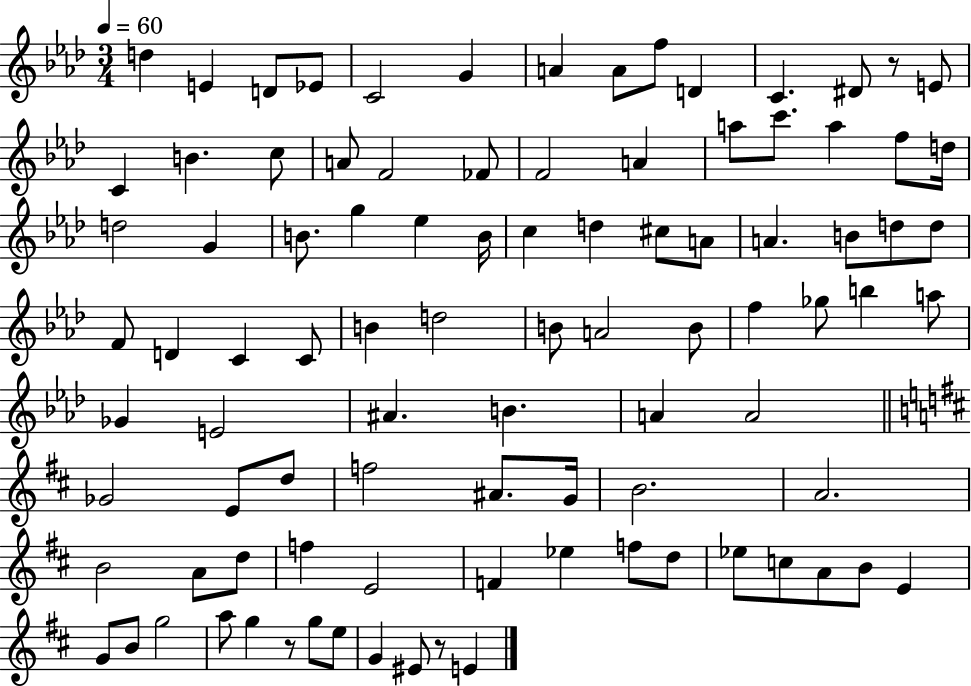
X:1
T:
M:3/4
L:1/8
Q:1/4=60
K:Ab
=d2 =E2 =D _E | C4 G2 | =A2 =A f =D2 | C3 ^D z =E |
C2 =B3 c | =A F4 _F | F4 =A2 | =a c'3/2 =a2 f =d/2 |
=d4 G2 | =B3/2 g2 e2 =B/2 | c2 =d2 ^c =A | =A3 =B =d =d |
F =D2 C2 C | =B2 =d4 | =B =A4 =B | f2 _g =b2 =a |
_G2 =E4 | ^A3 =B3 | =A2 =A4 ||
K:D
_G4 E d | =f4 ^A3/2 G/2 | B6 | A6 |
B4 A d | =f2 E4 | =F2 _e2 =f d | _e =c A B =E2 |
G B g4 | a g2 z g e | G2 ^E z =E2 |]